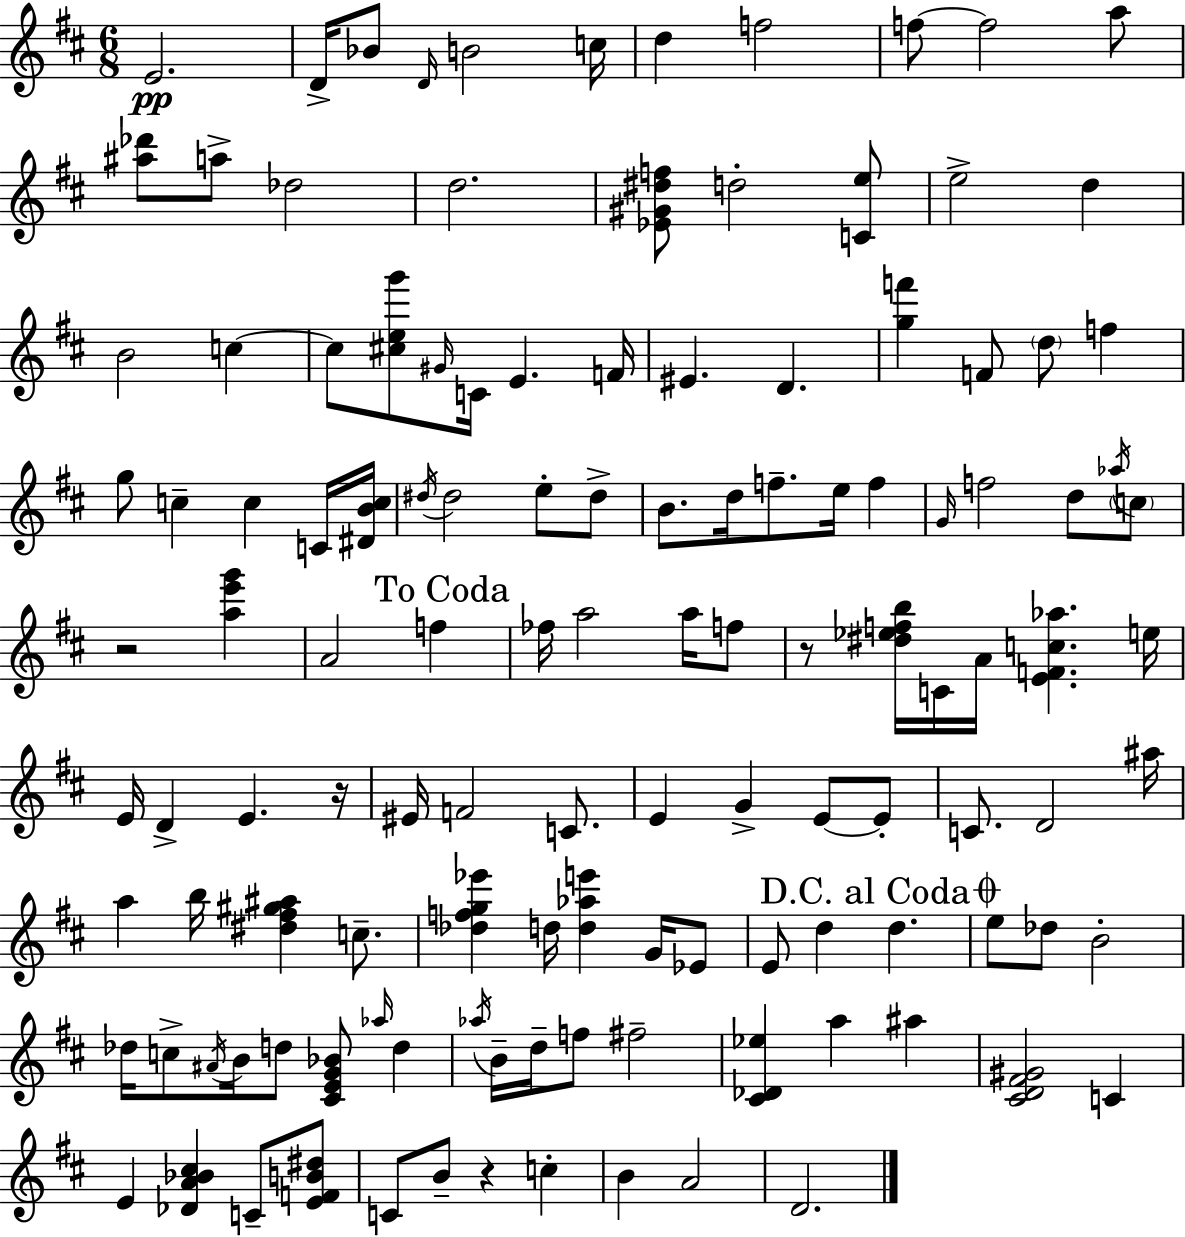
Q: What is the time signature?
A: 6/8